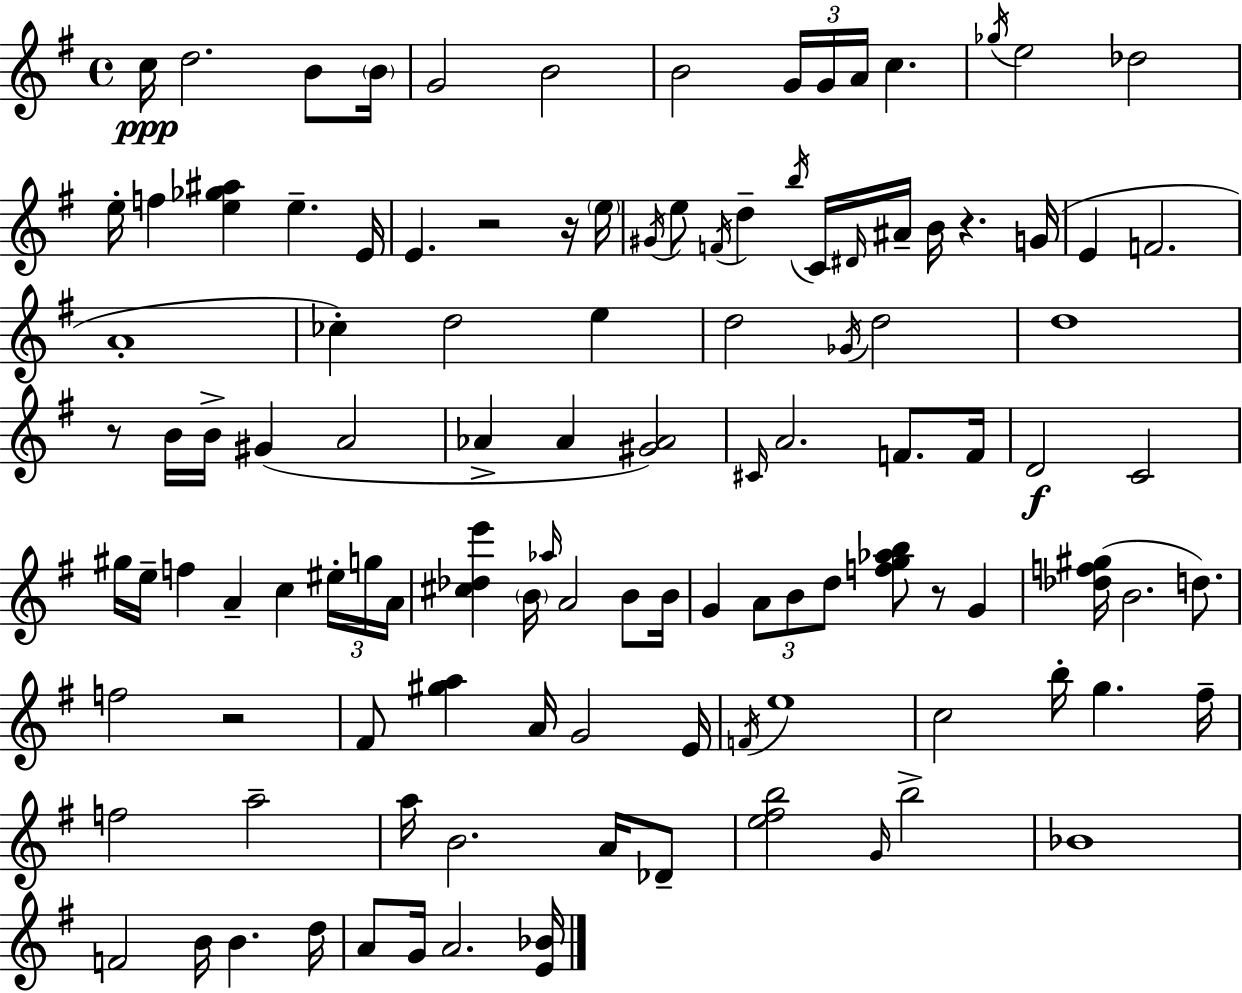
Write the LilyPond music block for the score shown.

{
  \clef treble
  \time 4/4
  \defaultTimeSignature
  \key e \minor
  c''16\ppp d''2. b'8 \parenthesize b'16 | g'2 b'2 | b'2 \tuplet 3/2 { g'16 g'16 a'16 } c''4. | \acciaccatura { ges''16 } e''2 des''2 | \break e''16-. f''4 <e'' ges'' ais''>4 e''4.-- e'16 | e'4. r2 r16 \parenthesize e''16 | \acciaccatura { gis'16 } e''8 \acciaccatura { f'16 } d''4-- \acciaccatura { b''16 } c'16 \grace { dis'16 } ais'16-- b'16 r4. g'16( | e'4 f'2. | \break a'1-. | ces''4-.) d''2 e''4 | d''2 \acciaccatura { ges'16 } d''2 | d''1 | \break r8 b'16 b'16-> gis'4( a'2 | aes'4-> aes'4 <gis' aes'>2) | \grace { cis'16 } a'2. f'8. f'16 | d'2\f c'2 | \break gis''16 e''16-- f''4 a'4-- c''4 \tuplet 3/2 { eis''16-. g''16 a'16 } | <cis'' des'' e'''>4 \parenthesize b'16 \grace { aes''16 } a'2 b'8 b'16 | g'4 \tuplet 3/2 { a'8 b'8 d''8 } <f'' g'' aes'' b''>8 r8 g'4 | <des'' f'' gis''>16( b'2. d''8.) | \break f''2 r2 | fis'8 <gis'' a''>4 a'16 g'2 e'16 | \acciaccatura { f'16 } e''1 | c''2 b''16-. g''4. fis''16-- | \break f''2 a''2-- | a''16 b'2. a'16 des'8-- | <e'' fis'' b''>2 \grace { g'16 } b''2-> | bes'1 | \break f'2 b'16 b'4. d''16 | a'8 g'16 a'2. <e' bes'>16 | \bar "|."
}